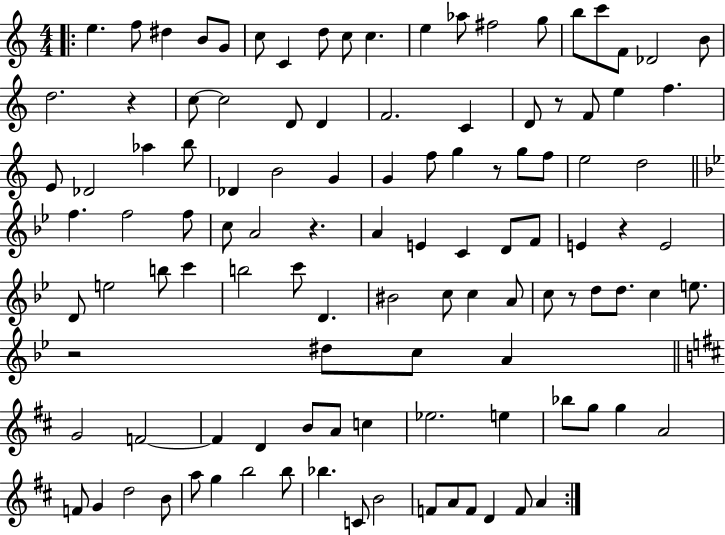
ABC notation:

X:1
T:
M:4/4
L:1/8
K:C
|: e3 f ^d2 B G | c C2 d c c3 | e2 _a ^f4 g | b c' F _D4 B |
d6 z2 | c- c4 D D2 | F6 C2 | D z F e2 f3 |
E _D4 _a2 b | _D2 B4 G2 | G2 f g2 z g f | e4 d4 ||
K:Gm
f3 f4 f | c A4 z3 | A2 =E2 C2 D F | =E2 z2 =E4 |
D =e4 =b c'2 | =b4 c' D3 | ^B4 c c2 A | c z d d3/2 c2 =e3/2 |
z4 ^d c A2 ||
K:D
G4 =F4- | =F2 D2 B A =c2 | _e6 =e2 | _b g g2 A4 |
=F G2 d4 B | a g2 b4 b | _b3 =C =B4 | =F A =F D2 =F A2 :|